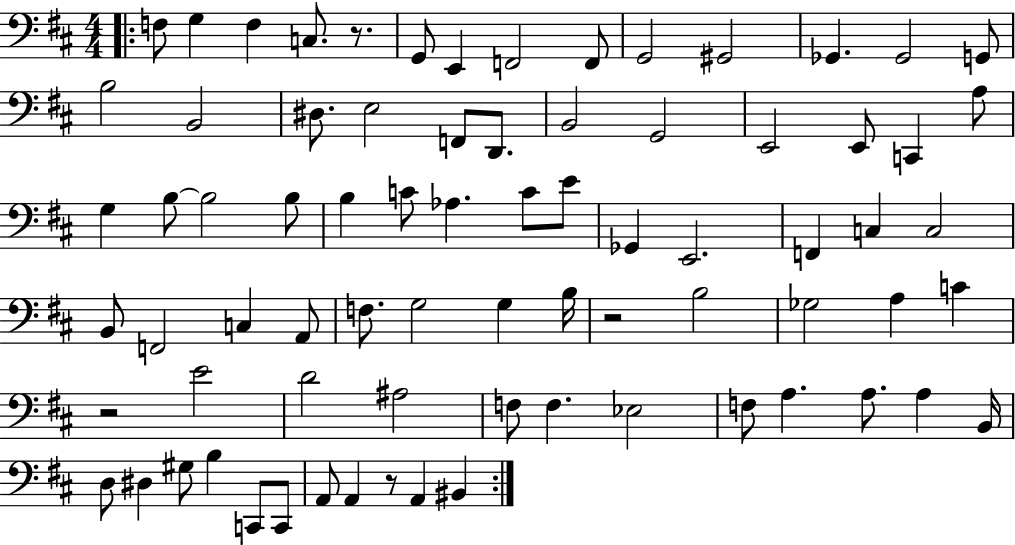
{
  \clef bass
  \numericTimeSignature
  \time 4/4
  \key d \major
  \repeat volta 2 { \bar ".|:" f8 g4 f4 c8. r8. | g,8 e,4 f,2 f,8 | g,2 gis,2 | ges,4. ges,2 g,8 | \break b2 b,2 | dis8. e2 f,8 d,8. | b,2 g,2 | e,2 e,8 c,4 a8 | \break g4 b8~ b2 b8 | b4 c'8 aes4. c'8 e'8 | ges,4 e,2. | f,4 c4 c2 | \break b,8 f,2 c4 a,8 | f8. g2 g4 b16 | r2 b2 | ges2 a4 c'4 | \break r2 e'2 | d'2 ais2 | f8 f4. ees2 | f8 a4. a8. a4 b,16 | \break d8 dis4 gis8 b4 c,8 c,8 | a,8 a,4 r8 a,4 bis,4 | }
}